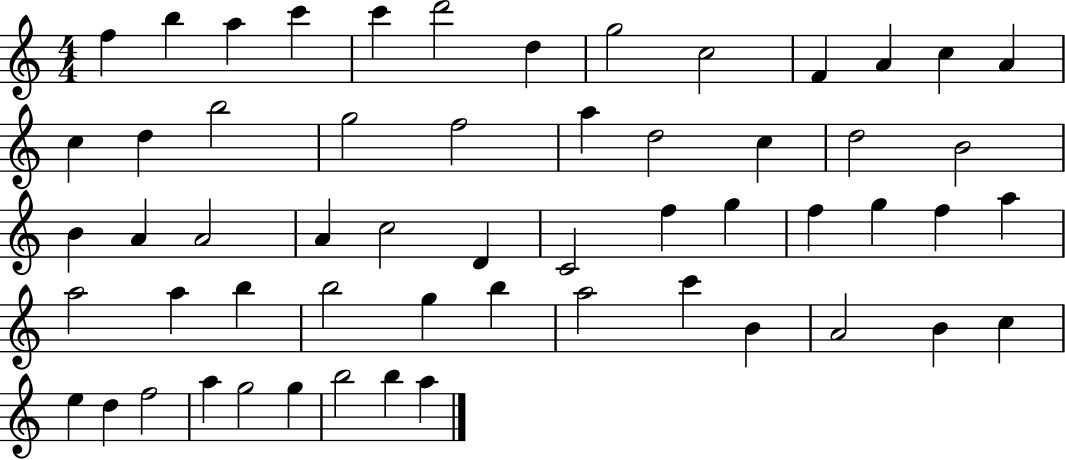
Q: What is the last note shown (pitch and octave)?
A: A5